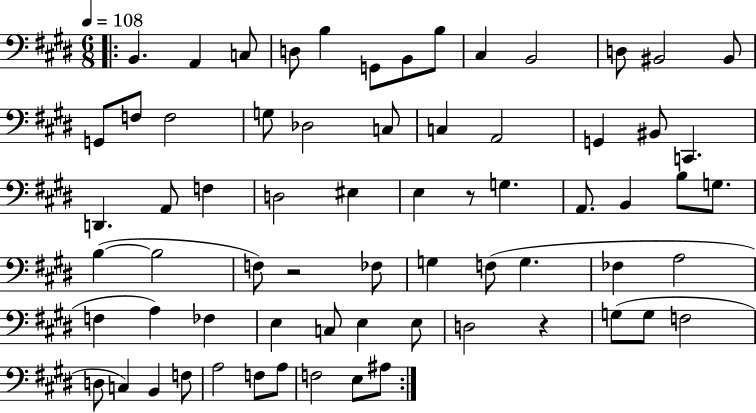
{
  \clef bass
  \numericTimeSignature
  \time 6/8
  \key e \major
  \tempo 4 = 108
  \repeat volta 2 { \bar ".|:" b,4. a,4 c8 | d8 b4 g,8 b,8 b8 | cis4 b,2 | d8 bis,2 bis,8 | \break g,8 f8 f2 | g8 des2 c8 | c4 a,2 | g,4 bis,8 c,4. | \break d,4. a,8 f4 | d2 eis4 | e4 r8 g4. | a,8. b,4 b8 g8. | \break b4~( b2 | f8) r2 fes8 | g4 f8( g4. | fes4 a2 | \break f4 a4) fes4 | e4 c8 e4 e8 | d2 r4 | g8( g8 f2 | \break d8 c4) b,4 f8 | a2 f8 a8 | f2 e8 ais8 | }
}